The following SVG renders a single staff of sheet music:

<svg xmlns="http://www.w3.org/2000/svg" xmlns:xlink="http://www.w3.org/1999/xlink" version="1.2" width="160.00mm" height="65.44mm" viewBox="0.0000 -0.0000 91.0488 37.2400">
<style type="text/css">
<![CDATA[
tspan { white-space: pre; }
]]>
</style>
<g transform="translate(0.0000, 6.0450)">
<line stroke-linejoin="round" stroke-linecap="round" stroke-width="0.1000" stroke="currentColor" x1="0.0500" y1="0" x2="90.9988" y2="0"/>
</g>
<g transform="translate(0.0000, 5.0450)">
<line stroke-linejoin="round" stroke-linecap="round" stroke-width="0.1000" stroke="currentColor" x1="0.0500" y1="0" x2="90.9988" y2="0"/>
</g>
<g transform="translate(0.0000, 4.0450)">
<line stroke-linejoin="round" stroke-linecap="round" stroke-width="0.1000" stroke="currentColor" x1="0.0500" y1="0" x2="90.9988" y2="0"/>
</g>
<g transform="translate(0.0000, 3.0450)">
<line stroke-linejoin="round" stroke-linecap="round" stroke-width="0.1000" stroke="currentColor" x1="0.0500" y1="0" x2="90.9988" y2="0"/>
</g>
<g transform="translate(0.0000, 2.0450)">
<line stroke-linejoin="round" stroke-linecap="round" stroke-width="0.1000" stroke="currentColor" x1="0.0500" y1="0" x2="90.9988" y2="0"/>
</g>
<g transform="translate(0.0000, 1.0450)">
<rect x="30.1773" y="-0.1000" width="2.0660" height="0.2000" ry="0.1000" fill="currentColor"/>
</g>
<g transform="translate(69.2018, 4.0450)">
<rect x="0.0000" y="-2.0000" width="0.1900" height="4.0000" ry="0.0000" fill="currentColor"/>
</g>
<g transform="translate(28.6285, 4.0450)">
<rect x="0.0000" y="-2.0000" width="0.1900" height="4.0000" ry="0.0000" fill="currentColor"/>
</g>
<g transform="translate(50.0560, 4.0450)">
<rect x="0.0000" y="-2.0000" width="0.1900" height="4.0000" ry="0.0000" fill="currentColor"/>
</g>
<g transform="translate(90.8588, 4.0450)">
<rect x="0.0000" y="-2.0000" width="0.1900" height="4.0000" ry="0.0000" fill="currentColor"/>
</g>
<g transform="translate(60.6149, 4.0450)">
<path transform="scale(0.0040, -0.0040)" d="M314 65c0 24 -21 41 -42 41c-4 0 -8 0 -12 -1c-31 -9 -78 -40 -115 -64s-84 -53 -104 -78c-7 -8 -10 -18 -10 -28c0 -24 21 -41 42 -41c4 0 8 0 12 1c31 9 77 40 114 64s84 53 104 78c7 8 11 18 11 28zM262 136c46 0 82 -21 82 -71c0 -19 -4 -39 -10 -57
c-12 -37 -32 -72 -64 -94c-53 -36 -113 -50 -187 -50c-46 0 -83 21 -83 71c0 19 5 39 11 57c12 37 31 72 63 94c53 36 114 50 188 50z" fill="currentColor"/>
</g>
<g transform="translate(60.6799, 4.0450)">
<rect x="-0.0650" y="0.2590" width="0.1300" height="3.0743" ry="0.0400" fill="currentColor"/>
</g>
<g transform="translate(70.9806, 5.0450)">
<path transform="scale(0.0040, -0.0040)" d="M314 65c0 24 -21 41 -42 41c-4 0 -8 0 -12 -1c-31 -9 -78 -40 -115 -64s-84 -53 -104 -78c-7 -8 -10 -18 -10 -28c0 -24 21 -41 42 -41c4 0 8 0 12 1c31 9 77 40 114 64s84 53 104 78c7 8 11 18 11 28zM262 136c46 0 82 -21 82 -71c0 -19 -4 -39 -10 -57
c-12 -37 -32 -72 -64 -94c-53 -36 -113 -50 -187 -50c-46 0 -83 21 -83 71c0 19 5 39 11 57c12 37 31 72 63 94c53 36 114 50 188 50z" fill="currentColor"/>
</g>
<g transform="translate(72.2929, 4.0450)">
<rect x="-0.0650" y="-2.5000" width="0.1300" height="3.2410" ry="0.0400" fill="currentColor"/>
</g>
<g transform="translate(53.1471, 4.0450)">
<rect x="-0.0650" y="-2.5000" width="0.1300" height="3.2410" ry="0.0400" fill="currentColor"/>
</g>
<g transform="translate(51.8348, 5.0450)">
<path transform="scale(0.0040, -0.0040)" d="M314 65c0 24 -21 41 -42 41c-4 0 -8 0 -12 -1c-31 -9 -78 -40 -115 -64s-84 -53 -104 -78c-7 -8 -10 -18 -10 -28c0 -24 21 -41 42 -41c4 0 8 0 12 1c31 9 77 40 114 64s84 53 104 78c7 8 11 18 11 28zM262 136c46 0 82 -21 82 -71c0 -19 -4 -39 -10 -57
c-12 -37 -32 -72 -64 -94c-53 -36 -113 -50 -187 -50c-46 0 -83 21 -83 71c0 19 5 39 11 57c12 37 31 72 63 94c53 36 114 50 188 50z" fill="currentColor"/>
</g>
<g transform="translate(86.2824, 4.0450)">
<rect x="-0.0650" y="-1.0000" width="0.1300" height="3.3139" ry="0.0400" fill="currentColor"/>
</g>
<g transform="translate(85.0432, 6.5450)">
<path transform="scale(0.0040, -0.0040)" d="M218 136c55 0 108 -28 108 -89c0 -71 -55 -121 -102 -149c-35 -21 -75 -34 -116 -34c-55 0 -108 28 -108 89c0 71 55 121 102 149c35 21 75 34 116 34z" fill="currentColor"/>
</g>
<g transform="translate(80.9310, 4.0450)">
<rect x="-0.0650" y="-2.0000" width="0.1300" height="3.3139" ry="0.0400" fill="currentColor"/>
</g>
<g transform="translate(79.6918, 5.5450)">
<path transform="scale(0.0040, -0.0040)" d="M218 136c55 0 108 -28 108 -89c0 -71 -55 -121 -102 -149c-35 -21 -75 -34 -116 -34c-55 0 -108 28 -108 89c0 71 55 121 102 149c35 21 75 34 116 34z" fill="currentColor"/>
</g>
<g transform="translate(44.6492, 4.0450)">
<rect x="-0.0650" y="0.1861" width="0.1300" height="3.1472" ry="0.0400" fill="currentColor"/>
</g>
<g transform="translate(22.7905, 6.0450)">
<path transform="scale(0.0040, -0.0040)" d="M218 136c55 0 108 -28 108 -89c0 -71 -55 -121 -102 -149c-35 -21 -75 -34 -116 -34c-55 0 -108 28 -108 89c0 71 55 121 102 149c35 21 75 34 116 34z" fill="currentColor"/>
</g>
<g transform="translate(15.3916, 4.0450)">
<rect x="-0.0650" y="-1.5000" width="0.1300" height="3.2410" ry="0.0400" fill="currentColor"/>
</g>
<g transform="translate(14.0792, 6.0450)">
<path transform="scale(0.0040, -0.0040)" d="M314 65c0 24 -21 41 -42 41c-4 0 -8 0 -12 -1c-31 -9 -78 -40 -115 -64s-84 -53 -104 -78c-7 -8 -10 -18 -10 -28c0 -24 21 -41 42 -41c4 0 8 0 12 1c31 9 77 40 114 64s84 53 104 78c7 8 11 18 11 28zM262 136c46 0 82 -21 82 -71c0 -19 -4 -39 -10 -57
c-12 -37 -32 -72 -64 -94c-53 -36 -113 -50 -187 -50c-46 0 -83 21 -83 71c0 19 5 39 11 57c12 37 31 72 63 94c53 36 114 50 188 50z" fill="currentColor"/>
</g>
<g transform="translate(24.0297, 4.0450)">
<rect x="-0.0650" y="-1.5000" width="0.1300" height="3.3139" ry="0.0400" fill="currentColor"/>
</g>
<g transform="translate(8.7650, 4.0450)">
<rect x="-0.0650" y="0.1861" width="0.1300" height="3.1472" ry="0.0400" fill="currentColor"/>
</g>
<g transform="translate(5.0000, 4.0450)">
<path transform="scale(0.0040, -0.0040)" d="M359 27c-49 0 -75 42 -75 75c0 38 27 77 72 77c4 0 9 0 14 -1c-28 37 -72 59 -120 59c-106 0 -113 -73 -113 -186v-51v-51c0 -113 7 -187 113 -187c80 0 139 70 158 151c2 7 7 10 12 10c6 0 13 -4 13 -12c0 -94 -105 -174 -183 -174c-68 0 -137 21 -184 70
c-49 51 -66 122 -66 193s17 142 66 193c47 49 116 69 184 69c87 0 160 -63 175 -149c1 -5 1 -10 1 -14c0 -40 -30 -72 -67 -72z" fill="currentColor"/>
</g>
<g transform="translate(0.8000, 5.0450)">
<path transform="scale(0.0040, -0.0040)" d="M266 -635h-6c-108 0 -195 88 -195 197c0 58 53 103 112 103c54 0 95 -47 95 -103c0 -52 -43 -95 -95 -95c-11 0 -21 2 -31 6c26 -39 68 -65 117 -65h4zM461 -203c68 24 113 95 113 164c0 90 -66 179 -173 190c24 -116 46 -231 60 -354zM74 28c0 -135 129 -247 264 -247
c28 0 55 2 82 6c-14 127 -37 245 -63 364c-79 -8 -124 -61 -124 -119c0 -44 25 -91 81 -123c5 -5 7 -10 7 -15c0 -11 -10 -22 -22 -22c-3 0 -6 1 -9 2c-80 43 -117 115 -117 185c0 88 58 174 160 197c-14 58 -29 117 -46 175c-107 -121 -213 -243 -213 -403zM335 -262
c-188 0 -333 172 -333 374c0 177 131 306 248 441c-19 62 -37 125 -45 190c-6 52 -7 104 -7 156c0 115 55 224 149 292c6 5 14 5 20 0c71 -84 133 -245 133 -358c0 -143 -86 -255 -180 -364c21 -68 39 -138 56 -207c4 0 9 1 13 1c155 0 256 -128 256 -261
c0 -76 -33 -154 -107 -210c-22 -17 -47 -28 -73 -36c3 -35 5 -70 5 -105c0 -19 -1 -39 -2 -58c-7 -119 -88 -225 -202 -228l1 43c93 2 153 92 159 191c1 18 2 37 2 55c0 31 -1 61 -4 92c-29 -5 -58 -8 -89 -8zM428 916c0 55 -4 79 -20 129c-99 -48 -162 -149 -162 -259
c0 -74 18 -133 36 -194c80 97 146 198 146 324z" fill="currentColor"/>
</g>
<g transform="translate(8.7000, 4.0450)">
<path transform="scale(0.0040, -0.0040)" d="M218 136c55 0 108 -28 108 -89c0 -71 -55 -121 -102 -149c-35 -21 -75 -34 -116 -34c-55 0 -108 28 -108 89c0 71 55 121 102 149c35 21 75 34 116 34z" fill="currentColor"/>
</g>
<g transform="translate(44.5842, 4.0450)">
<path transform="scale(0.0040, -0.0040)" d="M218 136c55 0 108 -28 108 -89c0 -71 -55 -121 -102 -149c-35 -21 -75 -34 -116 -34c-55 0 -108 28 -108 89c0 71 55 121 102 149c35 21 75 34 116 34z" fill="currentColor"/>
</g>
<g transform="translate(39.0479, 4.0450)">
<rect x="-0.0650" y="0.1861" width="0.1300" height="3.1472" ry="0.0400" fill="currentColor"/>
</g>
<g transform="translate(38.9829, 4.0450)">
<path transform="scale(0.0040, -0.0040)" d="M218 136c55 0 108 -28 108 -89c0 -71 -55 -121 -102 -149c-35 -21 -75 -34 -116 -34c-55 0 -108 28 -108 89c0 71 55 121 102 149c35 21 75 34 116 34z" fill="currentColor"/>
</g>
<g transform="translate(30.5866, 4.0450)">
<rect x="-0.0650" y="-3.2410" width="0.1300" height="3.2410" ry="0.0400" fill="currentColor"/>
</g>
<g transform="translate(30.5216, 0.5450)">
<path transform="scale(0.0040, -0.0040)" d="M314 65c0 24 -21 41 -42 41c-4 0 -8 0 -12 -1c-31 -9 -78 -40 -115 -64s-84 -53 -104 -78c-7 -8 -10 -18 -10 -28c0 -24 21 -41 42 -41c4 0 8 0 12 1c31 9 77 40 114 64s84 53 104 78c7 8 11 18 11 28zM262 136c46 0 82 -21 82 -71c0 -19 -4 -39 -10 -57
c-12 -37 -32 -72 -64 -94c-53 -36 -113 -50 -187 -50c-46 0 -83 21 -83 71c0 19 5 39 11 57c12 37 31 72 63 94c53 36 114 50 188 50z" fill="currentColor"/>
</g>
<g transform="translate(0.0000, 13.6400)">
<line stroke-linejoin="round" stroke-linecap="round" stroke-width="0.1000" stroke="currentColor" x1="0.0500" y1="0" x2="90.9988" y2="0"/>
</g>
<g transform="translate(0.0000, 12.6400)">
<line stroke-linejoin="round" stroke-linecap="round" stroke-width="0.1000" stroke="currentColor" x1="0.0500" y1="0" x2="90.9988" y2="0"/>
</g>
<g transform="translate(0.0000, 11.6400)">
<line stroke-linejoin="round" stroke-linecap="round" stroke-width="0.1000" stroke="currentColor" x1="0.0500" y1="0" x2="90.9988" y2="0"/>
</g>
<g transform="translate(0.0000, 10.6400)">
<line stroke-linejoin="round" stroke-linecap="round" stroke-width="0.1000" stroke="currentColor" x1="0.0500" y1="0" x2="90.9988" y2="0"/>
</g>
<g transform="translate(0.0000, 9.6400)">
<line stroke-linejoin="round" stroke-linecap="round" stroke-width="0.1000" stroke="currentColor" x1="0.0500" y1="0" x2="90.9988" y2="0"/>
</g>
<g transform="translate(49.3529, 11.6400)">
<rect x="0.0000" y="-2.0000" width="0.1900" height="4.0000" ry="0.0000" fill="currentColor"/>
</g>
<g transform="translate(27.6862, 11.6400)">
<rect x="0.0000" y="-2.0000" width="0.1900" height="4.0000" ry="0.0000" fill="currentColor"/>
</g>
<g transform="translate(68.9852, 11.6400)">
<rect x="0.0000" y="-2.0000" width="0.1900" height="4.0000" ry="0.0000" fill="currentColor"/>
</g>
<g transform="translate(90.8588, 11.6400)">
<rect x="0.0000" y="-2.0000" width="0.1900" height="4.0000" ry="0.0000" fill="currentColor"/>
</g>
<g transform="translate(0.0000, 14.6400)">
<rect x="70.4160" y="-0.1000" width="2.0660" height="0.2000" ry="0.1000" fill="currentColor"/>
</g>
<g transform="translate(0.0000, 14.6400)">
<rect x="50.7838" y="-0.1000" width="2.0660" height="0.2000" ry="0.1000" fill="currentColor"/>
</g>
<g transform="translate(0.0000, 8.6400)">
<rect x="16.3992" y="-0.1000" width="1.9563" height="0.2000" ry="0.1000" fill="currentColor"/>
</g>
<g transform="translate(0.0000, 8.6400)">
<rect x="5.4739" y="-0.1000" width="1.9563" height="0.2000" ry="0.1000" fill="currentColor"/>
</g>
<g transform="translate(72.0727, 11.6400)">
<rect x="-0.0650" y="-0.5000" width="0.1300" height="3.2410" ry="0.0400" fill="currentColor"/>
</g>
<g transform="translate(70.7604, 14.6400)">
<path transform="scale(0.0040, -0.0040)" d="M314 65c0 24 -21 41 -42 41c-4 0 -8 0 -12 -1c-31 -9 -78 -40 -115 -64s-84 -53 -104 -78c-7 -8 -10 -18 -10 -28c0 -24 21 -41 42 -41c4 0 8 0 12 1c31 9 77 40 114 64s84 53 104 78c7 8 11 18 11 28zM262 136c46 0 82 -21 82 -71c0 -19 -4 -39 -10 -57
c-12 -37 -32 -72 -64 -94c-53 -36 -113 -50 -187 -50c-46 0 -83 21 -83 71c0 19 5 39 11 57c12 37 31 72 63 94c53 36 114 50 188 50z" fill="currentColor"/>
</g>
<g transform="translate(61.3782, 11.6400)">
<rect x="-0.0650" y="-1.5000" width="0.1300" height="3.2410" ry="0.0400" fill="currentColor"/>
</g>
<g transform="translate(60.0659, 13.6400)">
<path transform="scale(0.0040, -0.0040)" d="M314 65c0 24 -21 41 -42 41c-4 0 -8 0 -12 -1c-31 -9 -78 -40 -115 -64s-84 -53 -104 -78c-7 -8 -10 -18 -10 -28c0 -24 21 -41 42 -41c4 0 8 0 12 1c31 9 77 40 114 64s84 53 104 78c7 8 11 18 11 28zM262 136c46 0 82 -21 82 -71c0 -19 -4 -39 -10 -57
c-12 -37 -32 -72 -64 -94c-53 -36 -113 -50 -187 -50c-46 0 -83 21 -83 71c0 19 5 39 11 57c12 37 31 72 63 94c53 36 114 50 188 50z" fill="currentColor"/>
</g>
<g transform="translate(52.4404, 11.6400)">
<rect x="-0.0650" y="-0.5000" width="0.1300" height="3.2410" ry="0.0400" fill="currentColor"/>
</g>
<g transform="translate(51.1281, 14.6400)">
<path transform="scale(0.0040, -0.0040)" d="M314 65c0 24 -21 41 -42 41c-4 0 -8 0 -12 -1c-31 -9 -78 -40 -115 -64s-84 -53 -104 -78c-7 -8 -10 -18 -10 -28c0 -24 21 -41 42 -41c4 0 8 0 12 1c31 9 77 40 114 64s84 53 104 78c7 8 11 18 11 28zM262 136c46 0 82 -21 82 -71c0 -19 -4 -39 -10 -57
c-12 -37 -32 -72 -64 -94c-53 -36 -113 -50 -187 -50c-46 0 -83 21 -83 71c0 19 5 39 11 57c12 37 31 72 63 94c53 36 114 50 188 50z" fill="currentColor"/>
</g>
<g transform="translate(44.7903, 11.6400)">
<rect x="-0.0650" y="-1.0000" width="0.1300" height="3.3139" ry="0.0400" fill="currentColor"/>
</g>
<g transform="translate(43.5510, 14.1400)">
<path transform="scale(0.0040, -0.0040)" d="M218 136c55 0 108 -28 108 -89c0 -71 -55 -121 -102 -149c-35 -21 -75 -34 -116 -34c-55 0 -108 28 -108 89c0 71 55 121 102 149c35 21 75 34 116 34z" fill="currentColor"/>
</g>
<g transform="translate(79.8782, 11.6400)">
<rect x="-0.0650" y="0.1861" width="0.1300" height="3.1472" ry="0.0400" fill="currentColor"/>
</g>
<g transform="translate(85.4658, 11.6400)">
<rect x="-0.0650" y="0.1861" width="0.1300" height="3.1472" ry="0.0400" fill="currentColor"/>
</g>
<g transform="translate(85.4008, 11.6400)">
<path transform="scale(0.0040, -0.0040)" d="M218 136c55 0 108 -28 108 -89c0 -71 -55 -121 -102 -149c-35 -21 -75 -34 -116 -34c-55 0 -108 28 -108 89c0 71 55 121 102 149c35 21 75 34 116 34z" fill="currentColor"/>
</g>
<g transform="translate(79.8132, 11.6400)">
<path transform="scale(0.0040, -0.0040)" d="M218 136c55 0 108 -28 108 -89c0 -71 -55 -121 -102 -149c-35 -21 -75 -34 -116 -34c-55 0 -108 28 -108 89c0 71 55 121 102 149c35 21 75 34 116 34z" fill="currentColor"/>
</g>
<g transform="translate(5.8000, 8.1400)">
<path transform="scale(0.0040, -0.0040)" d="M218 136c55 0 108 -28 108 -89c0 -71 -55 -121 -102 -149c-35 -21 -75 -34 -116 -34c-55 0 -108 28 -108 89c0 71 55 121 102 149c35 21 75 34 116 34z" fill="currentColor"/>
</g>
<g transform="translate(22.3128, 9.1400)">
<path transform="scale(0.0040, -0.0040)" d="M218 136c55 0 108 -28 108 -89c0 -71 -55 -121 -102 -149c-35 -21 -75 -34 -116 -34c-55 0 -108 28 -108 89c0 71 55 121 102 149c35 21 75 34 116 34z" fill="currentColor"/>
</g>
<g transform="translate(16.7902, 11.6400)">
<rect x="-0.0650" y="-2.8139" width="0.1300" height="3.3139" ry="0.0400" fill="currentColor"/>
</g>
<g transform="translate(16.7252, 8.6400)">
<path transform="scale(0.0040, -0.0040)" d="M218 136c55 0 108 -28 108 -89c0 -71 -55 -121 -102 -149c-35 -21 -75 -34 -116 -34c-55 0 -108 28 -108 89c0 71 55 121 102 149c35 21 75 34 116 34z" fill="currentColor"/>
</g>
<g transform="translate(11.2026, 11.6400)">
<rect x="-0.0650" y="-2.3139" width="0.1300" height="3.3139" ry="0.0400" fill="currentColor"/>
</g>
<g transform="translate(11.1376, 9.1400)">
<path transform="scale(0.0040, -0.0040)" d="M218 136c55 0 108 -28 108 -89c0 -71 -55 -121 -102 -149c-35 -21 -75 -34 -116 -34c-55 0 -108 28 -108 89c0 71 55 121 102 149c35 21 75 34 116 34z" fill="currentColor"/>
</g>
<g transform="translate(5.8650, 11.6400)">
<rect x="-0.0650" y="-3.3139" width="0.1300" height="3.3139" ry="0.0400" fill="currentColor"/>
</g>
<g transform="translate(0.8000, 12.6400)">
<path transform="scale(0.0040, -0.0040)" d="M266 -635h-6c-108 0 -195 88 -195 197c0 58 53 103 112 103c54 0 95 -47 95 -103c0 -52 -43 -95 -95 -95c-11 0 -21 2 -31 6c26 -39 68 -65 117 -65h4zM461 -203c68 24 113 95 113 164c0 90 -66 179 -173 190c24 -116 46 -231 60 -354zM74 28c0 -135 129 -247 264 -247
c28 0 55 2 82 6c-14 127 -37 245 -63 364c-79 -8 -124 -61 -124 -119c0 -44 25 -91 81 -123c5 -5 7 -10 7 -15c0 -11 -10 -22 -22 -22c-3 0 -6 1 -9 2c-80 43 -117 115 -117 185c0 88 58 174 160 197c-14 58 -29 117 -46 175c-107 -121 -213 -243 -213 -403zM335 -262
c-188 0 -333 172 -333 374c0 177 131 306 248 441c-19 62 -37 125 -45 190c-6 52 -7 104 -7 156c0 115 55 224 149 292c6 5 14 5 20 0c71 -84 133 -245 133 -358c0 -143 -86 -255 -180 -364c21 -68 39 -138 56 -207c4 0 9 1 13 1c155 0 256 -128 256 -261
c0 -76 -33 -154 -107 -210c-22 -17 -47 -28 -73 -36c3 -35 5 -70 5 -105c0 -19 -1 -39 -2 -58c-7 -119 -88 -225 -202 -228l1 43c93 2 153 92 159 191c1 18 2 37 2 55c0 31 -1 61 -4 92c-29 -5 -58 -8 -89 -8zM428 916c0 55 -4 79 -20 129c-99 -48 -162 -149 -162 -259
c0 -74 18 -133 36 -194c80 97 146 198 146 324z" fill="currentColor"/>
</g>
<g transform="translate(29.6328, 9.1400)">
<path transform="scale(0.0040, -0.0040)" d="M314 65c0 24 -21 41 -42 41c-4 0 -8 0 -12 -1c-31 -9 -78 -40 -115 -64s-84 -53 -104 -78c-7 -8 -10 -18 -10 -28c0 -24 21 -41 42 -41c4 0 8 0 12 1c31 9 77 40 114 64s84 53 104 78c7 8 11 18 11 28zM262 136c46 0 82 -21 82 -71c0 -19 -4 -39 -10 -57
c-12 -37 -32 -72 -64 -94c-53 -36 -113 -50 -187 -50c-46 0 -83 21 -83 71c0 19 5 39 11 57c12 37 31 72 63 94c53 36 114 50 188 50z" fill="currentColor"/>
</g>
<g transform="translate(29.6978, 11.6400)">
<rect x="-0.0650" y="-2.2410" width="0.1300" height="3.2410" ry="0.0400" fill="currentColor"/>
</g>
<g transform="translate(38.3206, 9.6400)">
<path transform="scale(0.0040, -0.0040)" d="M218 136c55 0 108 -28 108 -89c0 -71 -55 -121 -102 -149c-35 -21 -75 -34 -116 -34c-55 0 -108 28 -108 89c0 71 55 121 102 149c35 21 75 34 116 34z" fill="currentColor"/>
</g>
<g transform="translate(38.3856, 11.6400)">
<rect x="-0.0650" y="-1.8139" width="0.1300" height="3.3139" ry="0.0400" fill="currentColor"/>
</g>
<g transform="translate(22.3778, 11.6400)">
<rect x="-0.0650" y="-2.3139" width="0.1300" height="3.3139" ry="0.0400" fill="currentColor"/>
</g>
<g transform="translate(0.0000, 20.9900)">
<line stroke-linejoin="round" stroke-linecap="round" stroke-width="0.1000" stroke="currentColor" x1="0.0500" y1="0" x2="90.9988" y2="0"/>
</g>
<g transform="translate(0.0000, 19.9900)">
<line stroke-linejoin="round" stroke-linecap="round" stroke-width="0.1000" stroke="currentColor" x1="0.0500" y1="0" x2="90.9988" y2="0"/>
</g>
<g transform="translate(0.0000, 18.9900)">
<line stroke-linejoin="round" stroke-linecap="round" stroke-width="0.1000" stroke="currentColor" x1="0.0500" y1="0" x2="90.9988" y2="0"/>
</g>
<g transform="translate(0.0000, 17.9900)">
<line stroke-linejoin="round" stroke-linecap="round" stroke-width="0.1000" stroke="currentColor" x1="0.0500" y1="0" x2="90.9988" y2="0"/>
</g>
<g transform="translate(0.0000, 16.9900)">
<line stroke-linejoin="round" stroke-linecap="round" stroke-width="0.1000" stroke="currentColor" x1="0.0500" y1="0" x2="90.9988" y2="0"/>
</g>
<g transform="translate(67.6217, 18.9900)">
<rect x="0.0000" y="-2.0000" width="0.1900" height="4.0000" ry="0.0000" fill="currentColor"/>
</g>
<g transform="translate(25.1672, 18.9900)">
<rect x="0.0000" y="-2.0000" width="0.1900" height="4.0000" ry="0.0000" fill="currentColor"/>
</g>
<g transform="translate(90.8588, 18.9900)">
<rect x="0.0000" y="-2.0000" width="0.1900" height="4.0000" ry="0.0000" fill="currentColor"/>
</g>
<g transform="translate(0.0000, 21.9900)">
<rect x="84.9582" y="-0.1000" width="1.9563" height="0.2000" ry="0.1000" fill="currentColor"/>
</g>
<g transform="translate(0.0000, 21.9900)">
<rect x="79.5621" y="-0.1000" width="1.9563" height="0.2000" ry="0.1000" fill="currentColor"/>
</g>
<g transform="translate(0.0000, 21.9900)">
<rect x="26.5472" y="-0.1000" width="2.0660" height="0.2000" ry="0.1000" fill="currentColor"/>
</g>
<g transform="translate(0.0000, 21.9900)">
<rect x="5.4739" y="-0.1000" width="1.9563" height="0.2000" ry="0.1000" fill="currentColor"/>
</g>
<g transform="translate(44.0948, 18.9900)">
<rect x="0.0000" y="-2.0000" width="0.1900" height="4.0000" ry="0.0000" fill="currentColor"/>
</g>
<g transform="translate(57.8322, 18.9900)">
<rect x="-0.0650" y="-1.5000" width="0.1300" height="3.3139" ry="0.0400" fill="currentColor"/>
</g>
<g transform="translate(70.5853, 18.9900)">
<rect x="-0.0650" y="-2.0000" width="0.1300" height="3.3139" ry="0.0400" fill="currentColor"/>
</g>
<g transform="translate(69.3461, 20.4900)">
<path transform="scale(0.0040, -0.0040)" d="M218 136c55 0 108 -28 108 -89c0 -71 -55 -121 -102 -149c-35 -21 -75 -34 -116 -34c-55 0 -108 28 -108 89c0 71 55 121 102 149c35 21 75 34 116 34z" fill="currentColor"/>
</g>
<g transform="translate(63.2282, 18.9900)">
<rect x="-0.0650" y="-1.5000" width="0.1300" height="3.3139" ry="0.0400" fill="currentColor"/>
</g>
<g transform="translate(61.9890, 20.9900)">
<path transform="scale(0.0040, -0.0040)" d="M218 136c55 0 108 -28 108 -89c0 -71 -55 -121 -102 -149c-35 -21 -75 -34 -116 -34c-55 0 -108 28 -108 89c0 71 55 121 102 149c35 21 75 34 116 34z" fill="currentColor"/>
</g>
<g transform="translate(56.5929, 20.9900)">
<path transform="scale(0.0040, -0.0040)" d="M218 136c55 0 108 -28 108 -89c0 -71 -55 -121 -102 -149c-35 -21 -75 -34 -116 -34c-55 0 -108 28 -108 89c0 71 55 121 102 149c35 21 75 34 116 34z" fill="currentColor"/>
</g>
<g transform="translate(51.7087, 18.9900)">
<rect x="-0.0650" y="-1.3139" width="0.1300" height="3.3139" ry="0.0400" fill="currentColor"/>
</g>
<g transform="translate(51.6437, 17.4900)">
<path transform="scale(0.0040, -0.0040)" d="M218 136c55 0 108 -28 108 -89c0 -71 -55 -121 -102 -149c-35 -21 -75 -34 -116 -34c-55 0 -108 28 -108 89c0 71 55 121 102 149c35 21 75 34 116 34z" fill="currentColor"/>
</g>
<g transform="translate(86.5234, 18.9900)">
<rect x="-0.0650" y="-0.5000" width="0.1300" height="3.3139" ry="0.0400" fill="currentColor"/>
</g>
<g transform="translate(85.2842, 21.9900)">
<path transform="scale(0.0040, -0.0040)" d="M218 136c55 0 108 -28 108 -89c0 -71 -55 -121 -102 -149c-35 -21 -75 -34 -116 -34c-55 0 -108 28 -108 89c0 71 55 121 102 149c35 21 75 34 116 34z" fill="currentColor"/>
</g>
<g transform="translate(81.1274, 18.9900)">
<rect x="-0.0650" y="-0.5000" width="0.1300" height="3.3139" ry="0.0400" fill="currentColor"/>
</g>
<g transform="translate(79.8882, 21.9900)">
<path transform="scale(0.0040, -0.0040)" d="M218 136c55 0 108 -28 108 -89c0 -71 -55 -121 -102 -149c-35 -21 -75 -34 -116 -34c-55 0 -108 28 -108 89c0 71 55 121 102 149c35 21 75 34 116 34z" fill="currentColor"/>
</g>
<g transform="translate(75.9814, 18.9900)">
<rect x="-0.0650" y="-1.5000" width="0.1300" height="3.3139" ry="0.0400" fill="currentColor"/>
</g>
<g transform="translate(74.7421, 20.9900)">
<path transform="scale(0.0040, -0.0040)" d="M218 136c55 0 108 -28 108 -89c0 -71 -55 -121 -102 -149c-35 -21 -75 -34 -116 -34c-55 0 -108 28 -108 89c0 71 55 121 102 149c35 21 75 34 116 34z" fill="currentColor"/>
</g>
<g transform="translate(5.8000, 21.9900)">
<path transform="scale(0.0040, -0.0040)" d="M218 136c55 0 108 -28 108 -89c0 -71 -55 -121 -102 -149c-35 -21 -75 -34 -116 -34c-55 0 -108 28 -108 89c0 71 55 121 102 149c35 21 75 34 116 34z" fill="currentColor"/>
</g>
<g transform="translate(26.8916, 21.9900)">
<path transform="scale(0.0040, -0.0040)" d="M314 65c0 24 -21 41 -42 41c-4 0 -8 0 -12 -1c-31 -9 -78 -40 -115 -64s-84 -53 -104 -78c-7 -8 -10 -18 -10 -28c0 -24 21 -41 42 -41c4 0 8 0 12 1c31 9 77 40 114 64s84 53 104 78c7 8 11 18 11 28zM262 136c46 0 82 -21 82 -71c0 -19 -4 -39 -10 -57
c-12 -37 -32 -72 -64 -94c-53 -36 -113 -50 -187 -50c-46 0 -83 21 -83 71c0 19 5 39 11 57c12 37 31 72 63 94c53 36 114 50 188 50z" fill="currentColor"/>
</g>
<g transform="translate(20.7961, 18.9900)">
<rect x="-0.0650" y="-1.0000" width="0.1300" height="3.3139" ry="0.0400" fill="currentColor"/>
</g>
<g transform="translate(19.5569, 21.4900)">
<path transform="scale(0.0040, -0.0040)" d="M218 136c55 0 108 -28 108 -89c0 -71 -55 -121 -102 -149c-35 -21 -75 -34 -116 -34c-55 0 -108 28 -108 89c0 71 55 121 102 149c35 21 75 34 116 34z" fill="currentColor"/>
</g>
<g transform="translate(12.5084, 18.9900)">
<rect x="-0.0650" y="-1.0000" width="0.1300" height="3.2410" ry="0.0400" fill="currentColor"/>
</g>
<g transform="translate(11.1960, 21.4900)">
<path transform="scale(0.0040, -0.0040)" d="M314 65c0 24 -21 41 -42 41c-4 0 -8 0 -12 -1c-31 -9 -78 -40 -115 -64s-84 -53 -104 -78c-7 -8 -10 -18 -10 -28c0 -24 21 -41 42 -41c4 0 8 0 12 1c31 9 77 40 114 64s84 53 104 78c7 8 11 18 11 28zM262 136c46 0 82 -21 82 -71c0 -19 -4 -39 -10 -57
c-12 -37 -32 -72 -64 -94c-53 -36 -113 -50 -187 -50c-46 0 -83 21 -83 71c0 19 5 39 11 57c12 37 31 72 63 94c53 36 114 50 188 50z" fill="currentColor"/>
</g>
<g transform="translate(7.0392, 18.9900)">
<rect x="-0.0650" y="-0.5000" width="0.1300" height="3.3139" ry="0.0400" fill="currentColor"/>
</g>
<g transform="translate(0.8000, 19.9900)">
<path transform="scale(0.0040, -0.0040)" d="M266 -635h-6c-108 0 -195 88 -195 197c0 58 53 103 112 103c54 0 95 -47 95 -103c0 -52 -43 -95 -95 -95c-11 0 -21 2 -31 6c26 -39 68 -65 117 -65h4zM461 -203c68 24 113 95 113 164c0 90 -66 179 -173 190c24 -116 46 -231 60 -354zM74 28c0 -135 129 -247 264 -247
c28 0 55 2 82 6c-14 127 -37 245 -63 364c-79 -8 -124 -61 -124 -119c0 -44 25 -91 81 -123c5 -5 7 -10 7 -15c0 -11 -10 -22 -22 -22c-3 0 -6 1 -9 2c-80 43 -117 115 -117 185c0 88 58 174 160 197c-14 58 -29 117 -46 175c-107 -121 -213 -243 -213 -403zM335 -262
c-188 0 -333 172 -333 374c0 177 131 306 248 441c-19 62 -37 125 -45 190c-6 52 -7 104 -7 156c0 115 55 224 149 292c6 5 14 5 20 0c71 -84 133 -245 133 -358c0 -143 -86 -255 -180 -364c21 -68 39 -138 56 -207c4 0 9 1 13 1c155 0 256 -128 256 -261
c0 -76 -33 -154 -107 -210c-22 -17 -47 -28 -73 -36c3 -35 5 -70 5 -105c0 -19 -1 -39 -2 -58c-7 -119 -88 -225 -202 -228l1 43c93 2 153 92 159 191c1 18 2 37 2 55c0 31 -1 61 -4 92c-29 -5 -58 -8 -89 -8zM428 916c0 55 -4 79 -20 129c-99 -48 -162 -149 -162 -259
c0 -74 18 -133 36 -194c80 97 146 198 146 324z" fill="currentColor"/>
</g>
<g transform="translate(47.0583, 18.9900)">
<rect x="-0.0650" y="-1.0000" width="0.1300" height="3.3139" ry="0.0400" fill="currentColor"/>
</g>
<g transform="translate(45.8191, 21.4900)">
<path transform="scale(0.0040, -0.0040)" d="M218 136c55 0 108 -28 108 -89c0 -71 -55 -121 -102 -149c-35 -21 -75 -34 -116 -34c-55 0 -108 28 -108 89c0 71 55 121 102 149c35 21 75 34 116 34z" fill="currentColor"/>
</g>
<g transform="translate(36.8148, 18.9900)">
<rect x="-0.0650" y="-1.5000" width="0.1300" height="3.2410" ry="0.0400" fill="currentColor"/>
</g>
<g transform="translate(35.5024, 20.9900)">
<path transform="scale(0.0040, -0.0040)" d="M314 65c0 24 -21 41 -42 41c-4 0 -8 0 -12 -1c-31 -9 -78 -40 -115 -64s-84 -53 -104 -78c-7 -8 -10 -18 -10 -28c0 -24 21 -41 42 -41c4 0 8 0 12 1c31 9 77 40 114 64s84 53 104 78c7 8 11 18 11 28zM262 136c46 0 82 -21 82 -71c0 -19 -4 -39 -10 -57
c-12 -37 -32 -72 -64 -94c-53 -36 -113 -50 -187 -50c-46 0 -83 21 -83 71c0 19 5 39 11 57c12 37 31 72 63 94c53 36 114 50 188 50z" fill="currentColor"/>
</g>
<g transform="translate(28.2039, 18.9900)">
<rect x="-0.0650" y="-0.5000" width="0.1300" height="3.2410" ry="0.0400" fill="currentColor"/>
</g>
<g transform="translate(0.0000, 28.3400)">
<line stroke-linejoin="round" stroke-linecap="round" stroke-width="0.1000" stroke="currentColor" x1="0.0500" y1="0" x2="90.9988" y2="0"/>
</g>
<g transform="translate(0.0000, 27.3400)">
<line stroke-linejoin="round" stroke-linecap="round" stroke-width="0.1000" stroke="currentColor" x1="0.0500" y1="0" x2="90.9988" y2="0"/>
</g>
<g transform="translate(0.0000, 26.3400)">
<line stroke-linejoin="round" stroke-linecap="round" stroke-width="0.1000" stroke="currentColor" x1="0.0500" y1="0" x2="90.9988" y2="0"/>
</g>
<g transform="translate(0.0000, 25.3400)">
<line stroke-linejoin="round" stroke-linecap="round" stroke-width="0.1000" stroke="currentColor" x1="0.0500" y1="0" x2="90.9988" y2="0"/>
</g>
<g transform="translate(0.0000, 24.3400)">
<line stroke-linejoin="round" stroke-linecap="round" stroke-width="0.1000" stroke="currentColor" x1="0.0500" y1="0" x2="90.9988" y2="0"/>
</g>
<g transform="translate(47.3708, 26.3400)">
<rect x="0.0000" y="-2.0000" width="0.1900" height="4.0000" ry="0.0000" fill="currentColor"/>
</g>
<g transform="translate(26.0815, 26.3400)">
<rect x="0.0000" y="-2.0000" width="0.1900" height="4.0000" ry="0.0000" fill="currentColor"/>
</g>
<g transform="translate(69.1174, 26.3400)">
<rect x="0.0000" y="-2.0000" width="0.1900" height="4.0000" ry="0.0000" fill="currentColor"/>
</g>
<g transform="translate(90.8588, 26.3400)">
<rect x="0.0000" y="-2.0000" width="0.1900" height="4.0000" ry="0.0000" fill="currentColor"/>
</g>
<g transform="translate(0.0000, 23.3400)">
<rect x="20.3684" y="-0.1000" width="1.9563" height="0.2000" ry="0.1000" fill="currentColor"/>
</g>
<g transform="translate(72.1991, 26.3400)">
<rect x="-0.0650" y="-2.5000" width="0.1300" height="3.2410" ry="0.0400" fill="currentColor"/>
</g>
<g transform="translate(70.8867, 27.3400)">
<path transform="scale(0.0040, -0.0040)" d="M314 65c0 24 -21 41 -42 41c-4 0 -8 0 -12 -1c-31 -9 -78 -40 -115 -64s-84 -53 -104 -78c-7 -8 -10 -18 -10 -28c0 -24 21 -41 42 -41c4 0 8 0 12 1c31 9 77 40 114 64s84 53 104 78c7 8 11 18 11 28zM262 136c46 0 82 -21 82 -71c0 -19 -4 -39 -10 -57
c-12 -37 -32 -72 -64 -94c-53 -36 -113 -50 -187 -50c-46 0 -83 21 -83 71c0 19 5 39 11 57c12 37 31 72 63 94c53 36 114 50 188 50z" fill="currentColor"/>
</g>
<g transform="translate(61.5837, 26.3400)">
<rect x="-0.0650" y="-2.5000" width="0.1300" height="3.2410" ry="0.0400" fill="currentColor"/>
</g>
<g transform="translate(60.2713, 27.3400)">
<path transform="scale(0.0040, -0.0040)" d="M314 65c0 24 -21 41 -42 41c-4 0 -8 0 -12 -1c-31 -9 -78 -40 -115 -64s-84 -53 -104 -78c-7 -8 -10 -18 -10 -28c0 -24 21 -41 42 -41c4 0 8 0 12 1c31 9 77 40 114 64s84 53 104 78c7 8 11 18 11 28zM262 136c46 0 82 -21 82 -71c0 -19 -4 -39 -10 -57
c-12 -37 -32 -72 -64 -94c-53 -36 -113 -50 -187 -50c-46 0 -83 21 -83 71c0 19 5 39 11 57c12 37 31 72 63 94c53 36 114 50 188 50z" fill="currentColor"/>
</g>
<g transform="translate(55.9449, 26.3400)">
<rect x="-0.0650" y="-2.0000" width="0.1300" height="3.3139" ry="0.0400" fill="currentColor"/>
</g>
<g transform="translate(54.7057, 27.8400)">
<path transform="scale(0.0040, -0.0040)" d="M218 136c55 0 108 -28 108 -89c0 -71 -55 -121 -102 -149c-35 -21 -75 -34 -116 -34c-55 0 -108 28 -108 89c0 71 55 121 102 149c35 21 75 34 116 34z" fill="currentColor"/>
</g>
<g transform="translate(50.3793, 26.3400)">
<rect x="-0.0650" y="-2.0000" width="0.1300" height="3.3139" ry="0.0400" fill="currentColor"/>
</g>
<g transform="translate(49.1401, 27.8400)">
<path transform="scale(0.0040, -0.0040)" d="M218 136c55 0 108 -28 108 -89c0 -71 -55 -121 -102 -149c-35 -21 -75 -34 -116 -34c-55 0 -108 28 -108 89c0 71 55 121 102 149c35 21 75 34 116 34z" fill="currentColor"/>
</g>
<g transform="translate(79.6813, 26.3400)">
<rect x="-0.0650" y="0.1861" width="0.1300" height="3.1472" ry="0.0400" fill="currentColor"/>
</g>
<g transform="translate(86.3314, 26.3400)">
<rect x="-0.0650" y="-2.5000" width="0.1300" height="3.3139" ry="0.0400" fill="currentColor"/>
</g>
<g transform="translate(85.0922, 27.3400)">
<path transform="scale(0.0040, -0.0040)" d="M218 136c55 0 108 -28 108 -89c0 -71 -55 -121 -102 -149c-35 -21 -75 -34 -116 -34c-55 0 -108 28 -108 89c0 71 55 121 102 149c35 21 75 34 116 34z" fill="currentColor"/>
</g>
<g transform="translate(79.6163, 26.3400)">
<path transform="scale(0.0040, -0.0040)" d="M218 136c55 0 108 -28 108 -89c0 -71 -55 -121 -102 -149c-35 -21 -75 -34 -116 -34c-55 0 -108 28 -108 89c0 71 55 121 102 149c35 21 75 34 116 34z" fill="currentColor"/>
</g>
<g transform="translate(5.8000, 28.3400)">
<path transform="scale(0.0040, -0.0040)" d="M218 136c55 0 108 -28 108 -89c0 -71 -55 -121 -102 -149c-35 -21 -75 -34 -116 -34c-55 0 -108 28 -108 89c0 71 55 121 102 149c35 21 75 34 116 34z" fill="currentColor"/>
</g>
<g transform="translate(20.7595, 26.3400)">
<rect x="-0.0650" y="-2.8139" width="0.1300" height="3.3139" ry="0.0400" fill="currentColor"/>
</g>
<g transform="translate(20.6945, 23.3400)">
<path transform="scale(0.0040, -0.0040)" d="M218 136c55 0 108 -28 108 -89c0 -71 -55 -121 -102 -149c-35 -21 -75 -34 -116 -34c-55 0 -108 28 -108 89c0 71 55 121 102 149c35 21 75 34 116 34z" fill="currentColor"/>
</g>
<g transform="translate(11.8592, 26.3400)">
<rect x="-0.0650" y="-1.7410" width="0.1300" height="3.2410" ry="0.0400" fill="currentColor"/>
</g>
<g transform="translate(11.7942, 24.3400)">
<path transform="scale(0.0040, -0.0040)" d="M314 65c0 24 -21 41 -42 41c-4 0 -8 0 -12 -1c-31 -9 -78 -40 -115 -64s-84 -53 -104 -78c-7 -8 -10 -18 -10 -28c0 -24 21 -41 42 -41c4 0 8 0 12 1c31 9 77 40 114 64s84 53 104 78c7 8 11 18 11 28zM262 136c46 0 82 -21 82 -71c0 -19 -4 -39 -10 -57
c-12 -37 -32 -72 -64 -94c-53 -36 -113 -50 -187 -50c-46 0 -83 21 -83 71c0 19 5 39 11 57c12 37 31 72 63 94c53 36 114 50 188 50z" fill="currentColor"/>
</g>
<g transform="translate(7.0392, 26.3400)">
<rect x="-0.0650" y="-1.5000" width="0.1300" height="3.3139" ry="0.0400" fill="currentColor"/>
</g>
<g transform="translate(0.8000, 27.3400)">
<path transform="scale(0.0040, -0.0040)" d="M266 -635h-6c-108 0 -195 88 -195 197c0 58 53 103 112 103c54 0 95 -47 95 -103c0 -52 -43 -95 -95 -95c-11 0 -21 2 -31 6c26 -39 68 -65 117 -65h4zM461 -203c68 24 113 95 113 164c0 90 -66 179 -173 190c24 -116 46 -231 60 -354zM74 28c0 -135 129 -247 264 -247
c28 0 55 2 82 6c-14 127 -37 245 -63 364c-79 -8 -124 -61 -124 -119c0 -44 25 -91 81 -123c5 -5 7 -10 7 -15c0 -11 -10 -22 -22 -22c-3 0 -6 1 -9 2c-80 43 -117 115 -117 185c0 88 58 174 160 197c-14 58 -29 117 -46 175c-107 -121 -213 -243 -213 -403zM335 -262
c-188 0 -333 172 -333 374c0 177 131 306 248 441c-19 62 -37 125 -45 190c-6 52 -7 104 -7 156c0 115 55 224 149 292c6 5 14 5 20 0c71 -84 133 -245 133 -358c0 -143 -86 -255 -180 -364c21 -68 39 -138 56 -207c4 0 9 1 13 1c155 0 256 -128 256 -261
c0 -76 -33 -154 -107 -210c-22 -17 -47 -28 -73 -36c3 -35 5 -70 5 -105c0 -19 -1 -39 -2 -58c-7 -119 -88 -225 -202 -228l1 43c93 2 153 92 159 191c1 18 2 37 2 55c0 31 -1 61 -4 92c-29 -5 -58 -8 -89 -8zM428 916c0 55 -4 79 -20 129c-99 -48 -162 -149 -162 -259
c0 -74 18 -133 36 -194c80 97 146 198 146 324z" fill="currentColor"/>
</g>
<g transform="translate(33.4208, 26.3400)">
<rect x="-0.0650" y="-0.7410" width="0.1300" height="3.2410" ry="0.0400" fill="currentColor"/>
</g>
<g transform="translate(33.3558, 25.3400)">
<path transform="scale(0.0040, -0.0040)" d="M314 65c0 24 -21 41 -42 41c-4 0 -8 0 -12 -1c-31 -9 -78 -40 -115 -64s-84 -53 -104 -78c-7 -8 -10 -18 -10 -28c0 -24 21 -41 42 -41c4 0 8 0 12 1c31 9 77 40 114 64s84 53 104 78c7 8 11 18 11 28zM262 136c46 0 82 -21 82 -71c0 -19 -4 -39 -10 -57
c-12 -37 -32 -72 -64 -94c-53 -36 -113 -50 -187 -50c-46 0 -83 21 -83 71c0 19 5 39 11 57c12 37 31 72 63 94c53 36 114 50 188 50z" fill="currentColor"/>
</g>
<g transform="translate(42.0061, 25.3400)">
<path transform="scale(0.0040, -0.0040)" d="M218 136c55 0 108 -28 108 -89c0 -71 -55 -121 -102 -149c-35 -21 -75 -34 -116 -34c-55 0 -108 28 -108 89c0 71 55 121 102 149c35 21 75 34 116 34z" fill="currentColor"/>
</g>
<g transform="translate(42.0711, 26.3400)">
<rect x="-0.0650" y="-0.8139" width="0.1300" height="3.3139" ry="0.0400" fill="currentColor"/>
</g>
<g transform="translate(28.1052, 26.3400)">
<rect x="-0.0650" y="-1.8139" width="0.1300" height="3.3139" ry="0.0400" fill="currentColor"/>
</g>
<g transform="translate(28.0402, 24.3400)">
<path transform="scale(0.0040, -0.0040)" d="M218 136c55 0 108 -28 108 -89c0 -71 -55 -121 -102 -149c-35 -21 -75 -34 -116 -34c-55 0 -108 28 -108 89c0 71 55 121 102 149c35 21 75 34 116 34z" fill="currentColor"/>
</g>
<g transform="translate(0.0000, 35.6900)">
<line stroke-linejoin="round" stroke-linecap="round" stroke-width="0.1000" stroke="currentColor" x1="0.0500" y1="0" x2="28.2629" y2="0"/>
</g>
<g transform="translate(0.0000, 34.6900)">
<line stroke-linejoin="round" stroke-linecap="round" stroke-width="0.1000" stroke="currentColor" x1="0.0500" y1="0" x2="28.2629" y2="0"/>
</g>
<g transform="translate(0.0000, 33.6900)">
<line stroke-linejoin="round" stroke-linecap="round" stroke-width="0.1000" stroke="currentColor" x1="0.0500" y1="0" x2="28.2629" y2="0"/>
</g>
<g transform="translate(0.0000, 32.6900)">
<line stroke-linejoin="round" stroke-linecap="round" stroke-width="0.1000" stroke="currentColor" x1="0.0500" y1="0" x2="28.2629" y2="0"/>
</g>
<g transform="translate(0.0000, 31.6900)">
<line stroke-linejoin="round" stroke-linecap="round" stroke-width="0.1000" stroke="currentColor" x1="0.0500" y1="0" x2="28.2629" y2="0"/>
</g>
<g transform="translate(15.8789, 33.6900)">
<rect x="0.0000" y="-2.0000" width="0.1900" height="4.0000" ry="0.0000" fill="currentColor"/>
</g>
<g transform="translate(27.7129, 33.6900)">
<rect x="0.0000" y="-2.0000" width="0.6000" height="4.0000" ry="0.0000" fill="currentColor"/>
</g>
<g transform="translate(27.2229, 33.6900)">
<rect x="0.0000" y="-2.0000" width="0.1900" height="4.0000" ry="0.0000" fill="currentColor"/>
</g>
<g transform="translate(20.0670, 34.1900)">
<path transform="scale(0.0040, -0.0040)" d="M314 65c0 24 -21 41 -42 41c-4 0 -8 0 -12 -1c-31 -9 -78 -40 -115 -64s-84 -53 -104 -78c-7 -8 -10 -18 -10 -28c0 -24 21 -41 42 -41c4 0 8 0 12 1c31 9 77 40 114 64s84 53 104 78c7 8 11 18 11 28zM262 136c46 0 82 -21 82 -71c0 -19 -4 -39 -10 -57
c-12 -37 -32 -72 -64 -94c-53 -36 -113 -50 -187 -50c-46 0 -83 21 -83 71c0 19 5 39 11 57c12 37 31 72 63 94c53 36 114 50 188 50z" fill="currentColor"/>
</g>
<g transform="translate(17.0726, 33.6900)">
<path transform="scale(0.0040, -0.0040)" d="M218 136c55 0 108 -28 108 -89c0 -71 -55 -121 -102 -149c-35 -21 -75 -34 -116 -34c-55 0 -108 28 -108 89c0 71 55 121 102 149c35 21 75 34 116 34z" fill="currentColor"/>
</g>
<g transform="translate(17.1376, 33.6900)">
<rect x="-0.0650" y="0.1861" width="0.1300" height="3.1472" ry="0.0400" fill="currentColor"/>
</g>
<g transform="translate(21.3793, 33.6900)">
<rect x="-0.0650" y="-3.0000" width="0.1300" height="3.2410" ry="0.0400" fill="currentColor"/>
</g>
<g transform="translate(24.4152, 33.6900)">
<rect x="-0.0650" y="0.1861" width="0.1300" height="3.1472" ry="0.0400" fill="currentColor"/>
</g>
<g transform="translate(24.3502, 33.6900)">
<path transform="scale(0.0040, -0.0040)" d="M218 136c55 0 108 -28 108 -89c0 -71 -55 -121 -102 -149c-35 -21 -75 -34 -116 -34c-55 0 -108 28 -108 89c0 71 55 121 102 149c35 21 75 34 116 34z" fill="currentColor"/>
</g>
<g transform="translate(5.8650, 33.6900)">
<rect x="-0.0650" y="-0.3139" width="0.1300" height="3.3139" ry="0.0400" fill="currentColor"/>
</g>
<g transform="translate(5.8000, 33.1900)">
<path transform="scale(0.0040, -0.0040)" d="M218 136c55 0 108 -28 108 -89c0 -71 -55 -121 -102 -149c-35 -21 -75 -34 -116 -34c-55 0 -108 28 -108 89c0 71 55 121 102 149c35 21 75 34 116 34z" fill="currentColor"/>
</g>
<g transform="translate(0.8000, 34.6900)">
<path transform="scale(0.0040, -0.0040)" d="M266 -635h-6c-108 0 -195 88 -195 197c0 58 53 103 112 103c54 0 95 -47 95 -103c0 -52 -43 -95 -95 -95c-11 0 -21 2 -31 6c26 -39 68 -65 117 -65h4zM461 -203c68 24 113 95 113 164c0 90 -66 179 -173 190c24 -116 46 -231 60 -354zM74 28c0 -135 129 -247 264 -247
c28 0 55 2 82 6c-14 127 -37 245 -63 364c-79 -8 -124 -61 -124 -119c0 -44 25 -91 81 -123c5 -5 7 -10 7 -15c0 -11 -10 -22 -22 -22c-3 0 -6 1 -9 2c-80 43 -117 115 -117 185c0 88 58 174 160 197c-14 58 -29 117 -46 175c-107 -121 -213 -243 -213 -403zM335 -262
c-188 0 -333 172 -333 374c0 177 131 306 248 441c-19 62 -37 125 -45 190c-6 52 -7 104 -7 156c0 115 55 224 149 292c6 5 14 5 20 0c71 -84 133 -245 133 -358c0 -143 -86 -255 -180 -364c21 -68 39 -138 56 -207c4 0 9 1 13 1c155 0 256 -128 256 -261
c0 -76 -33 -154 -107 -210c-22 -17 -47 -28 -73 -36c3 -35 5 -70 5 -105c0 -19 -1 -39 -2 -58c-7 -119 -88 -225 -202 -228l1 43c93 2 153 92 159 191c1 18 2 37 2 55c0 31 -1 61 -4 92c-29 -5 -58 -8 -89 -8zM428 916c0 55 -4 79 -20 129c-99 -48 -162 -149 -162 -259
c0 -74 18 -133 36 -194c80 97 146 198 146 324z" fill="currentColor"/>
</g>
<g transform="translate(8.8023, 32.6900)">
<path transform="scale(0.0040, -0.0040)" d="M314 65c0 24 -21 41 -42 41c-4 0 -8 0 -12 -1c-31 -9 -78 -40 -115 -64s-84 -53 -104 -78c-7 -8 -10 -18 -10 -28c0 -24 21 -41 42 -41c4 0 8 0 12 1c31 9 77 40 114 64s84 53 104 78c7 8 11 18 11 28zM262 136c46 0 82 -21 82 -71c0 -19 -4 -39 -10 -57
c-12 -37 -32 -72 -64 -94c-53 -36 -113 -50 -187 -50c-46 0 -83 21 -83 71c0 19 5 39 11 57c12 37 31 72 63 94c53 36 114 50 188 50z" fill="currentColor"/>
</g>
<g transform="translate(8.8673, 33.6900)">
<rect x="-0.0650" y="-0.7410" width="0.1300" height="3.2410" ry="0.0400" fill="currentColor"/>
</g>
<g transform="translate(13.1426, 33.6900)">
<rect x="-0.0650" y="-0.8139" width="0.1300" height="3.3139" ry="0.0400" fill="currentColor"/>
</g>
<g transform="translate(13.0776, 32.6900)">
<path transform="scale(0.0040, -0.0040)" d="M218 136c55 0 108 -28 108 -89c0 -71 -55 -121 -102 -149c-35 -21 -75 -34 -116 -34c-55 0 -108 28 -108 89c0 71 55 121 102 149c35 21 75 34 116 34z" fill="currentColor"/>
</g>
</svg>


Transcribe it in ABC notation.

X:1
T:
M:C
L:1/8
K:C
B2 E4 E2 | b4 B2 B2 | G4 B4 | G4 F2 D2 |
b2 g2 a2 g2 | g4 f2 D2 | C4 E4 | C4 B2 B2 |
C2 D4 D2 | C4 E4 | D2 e2 E2 E2 | F2 E2 C2 C2 |
E2 f4 a2 | f2 d4 d2 | F2 F2 G4 | G4 B2 G2 |
c2 d4 d2 | B2 A4 B2 |]